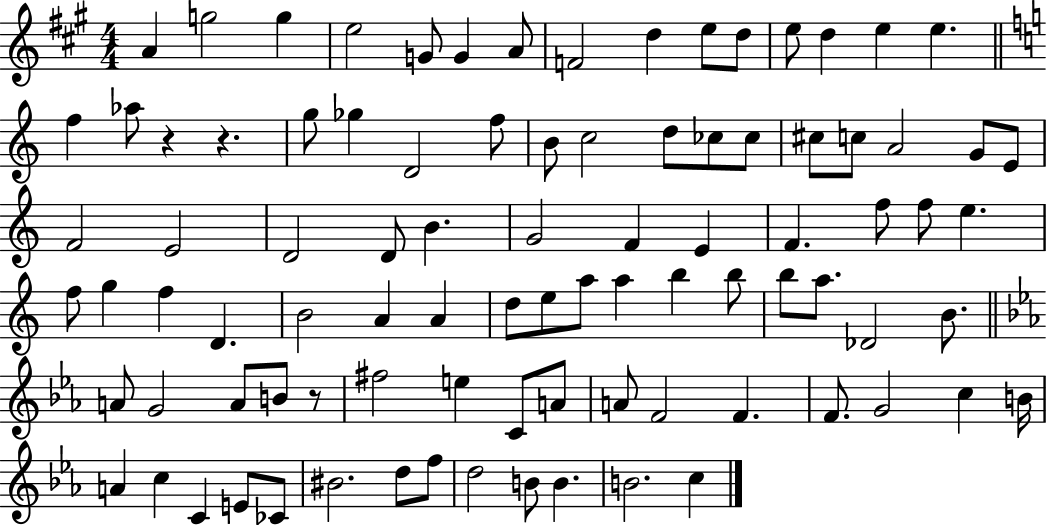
{
  \clef treble
  \numericTimeSignature
  \time 4/4
  \key a \major
  a'4 g''2 g''4 | e''2 g'8 g'4 a'8 | f'2 d''4 e''8 d''8 | e''8 d''4 e''4 e''4. | \break \bar "||" \break \key c \major f''4 aes''8 r4 r4. | g''8 ges''4 d'2 f''8 | b'8 c''2 d''8 ces''8 ces''8 | cis''8 c''8 a'2 g'8 e'8 | \break f'2 e'2 | d'2 d'8 b'4. | g'2 f'4 e'4 | f'4. f''8 f''8 e''4. | \break f''8 g''4 f''4 d'4. | b'2 a'4 a'4 | d''8 e''8 a''8 a''4 b''4 b''8 | b''8 a''8. des'2 b'8. | \break \bar "||" \break \key c \minor a'8 g'2 a'8 b'8 r8 | fis''2 e''4 c'8 a'8 | a'8 f'2 f'4. | f'8. g'2 c''4 b'16 | \break a'4 c''4 c'4 e'8 ces'8 | bis'2. d''8 f''8 | d''2 b'8 b'4. | b'2. c''4 | \break \bar "|."
}